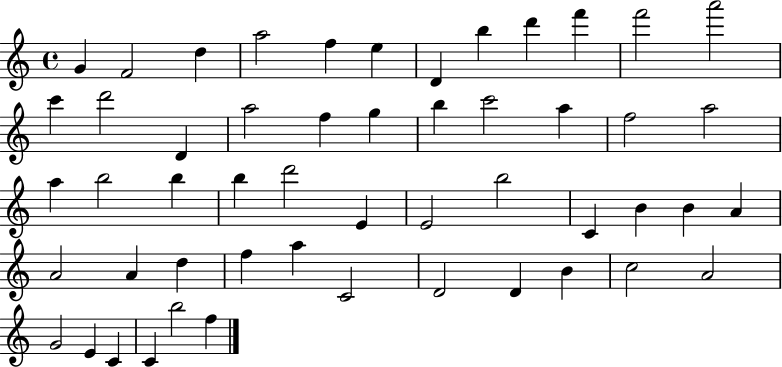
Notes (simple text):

G4/q F4/h D5/q A5/h F5/q E5/q D4/q B5/q D6/q F6/q F6/h A6/h C6/q D6/h D4/q A5/h F5/q G5/q B5/q C6/h A5/q F5/h A5/h A5/q B5/h B5/q B5/q D6/h E4/q E4/h B5/h C4/q B4/q B4/q A4/q A4/h A4/q D5/q F5/q A5/q C4/h D4/h D4/q B4/q C5/h A4/h G4/h E4/q C4/q C4/q B5/h F5/q